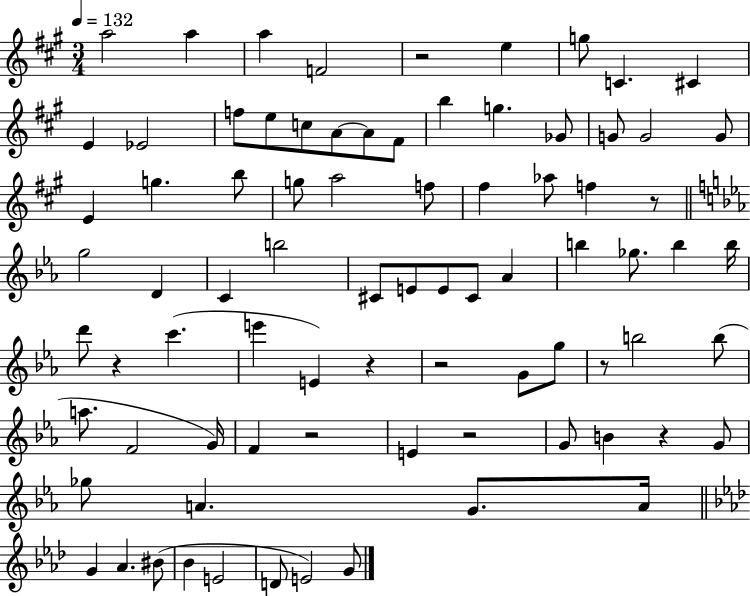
{
  \clef treble
  \numericTimeSignature
  \time 3/4
  \key a \major
  \tempo 4 = 132
  a''2 a''4 | a''4 f'2 | r2 e''4 | g''8 c'4. cis'4 | \break e'4 ees'2 | f''8 e''8 c''8 a'8~ a'8 fis'8 | b''4 g''4. ges'8 | g'8 g'2 g'8 | \break e'4 g''4. b''8 | g''8 a''2 f''8 | fis''4 aes''8 f''4 r8 | \bar "||" \break \key c \minor g''2 d'4 | c'4 b''2 | cis'8 e'8 e'8 cis'8 aes'4 | b''4 ges''8. b''4 b''16 | \break d'''8 r4 c'''4.( | e'''4 e'4) r4 | r2 g'8 g''8 | r8 b''2 b''8( | \break a''8. f'2 g'16) | f'4 r2 | e'4 r2 | g'8 b'4 r4 g'8 | \break ges''8 a'4. g'8. a'16 | \bar "||" \break \key aes \major g'4 aes'4. bis'8( | bes'4 e'2 | d'8 e'2) g'8 | \bar "|."
}